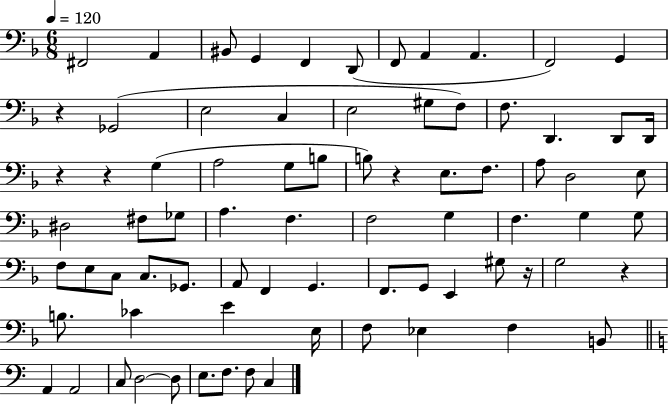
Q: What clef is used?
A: bass